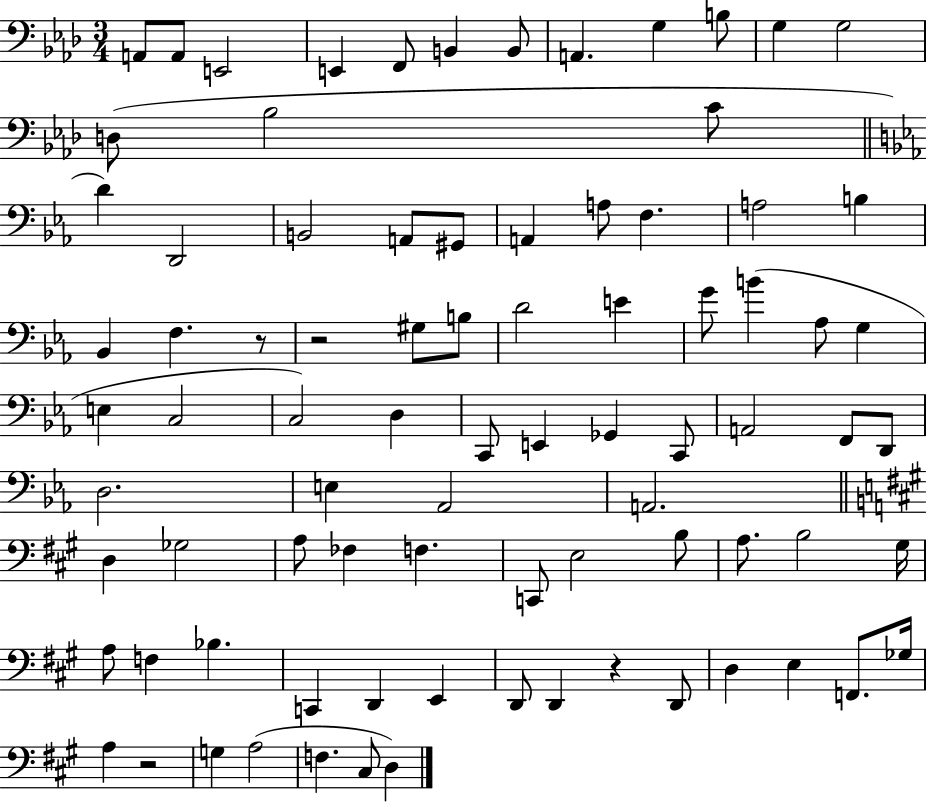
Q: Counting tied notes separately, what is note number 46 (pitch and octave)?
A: D2